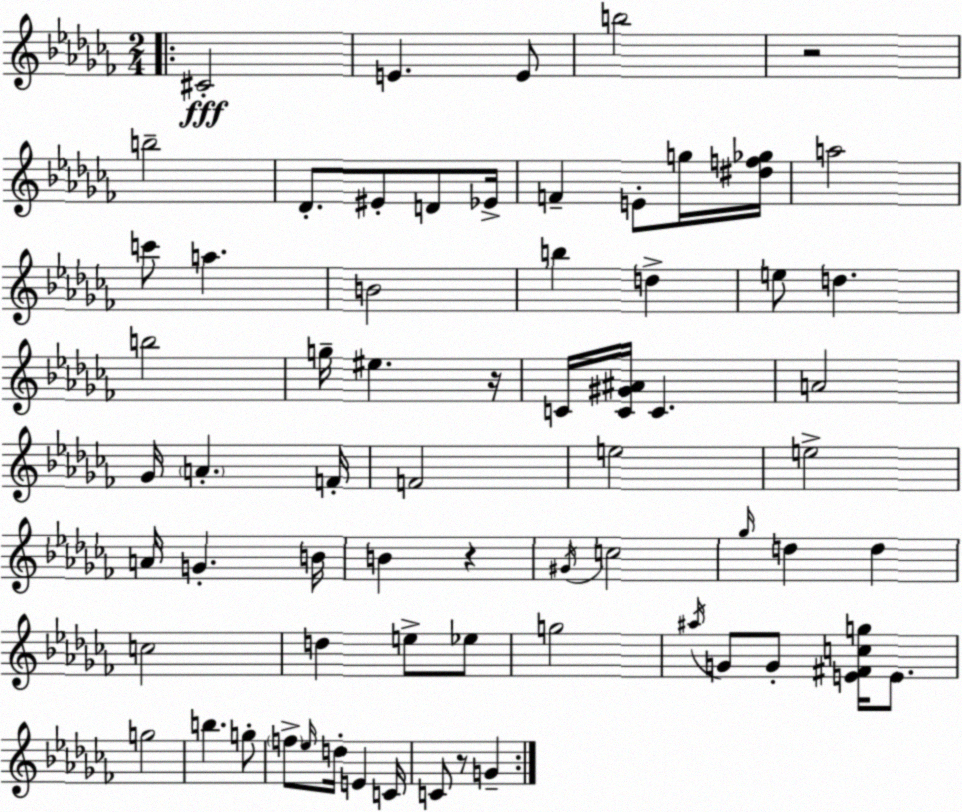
X:1
T:
M:2/4
L:1/8
K:Abm
|: !fff!.^C4 | =E3 =E | =b4 | z4 |
!tenuto!=b4 | .D3/2 .^E =D !accent!_E/2 | !tenuto!=F2 .=E =g/2 [^d=f_g]/2 | =a4 |
=c' =a3 | =B4 | =b2 !accent!=d2 | =e =d3 |
=b4 | !tenuto!=g/2 ^e3 z/2 | =C/2 [=C^G^A]/2 =C3 | =A4 |
G/2 .=A3 .=F/2 | =F4 | =e4 | !accent!=e4 |
=A/2 .=G3 =B/2 | =B2 z2 | {/^G/2} =c4 | {g/2} =d2 =d2 |
=c4 | =d2 !accent!=e _e | =g4 | {/^a/2} =G .=G [=E^F=c=g]/2 =E3/2 |
=g4 | =b3 .=g | !accent!=f {e/2} .=d/2 =E2 =C/2 | =C z !tenuto!=G2 :|